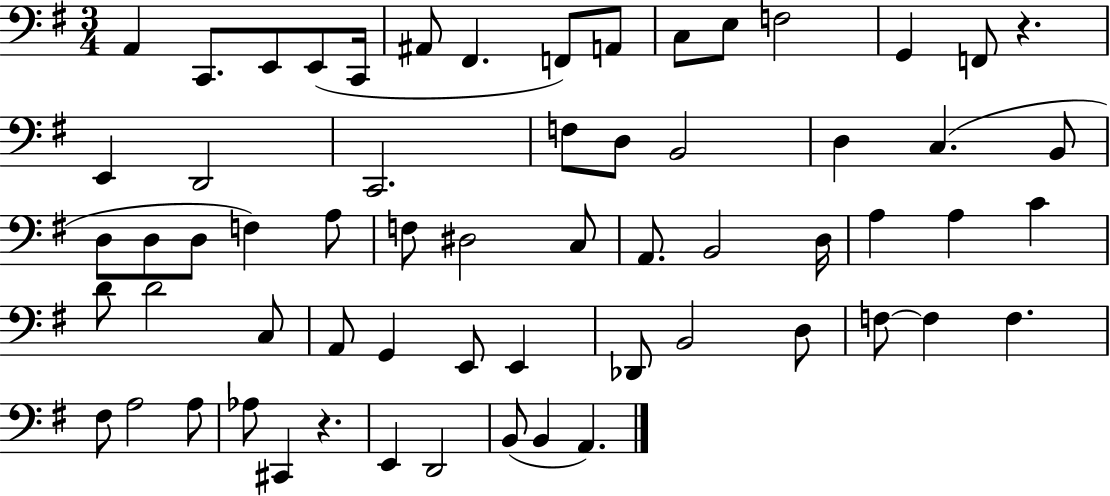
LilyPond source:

{
  \clef bass
  \numericTimeSignature
  \time 3/4
  \key g \major
  a,4 c,8. e,8 e,8( c,16 | ais,8 fis,4. f,8) a,8 | c8 e8 f2 | g,4 f,8 r4. | \break e,4 d,2 | c,2. | f8 d8 b,2 | d4 c4.( b,8 | \break d8 d8 d8 f4) a8 | f8 dis2 c8 | a,8. b,2 d16 | a4 a4 c'4 | \break d'8 d'2 c8 | a,8 g,4 e,8 e,4 | des,8 b,2 d8 | f8~ f4 f4. | \break fis8 a2 a8 | aes8 cis,4 r4. | e,4 d,2 | b,8( b,4 a,4.) | \break \bar "|."
}